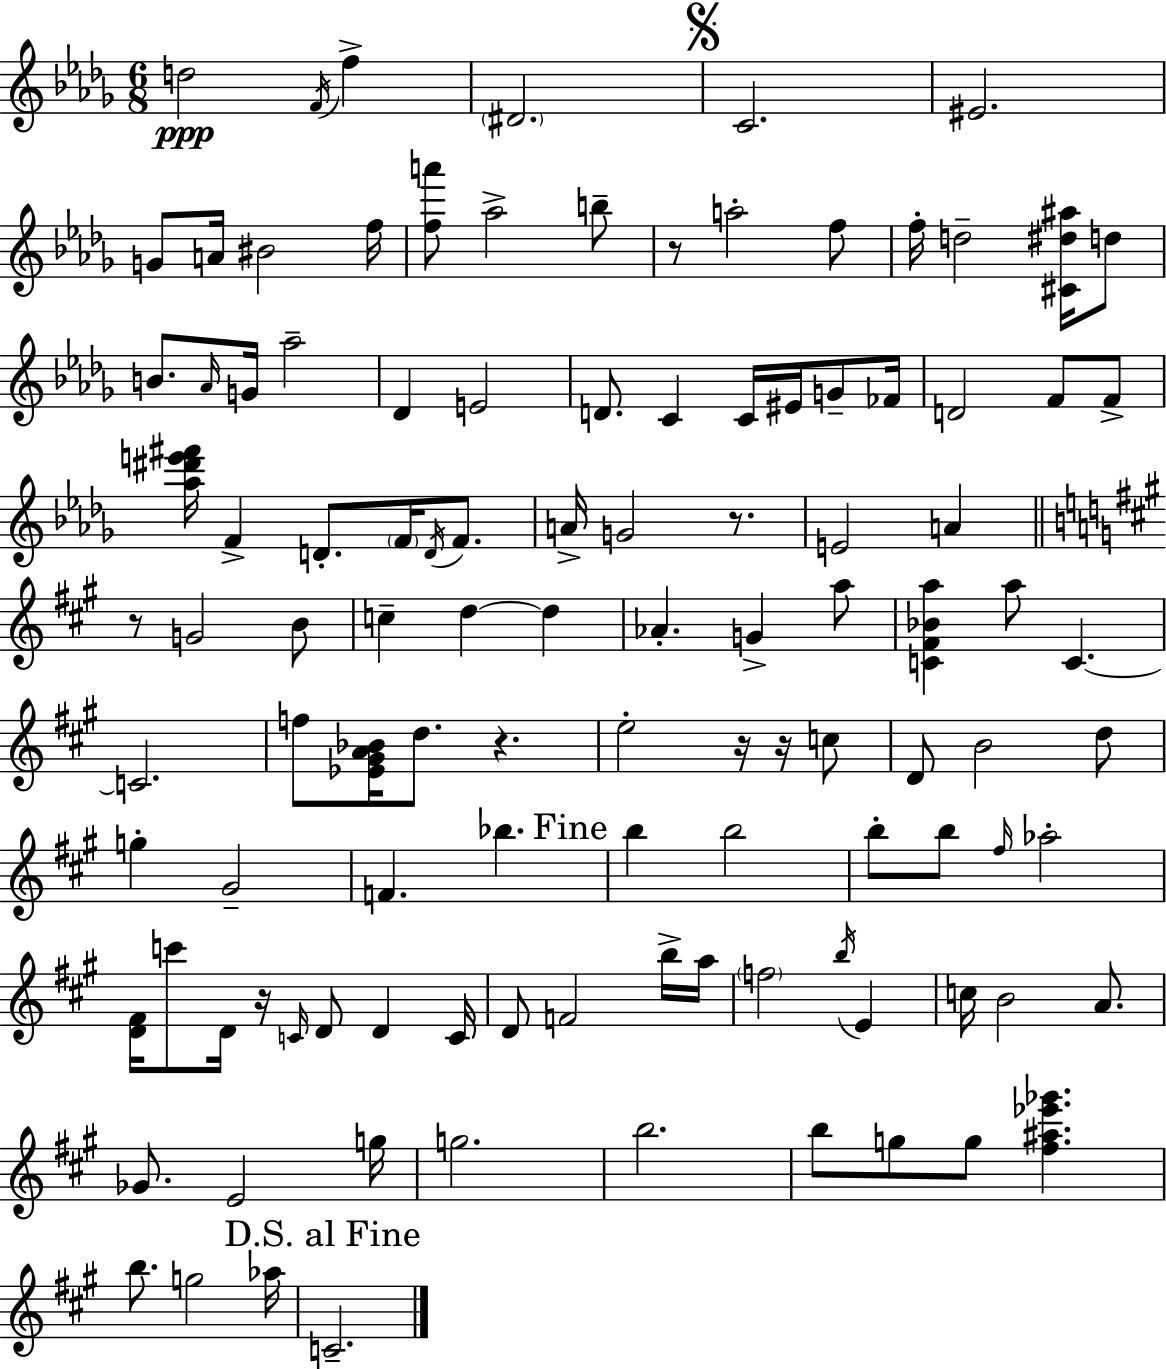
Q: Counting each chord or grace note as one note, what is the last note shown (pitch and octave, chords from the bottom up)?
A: C4